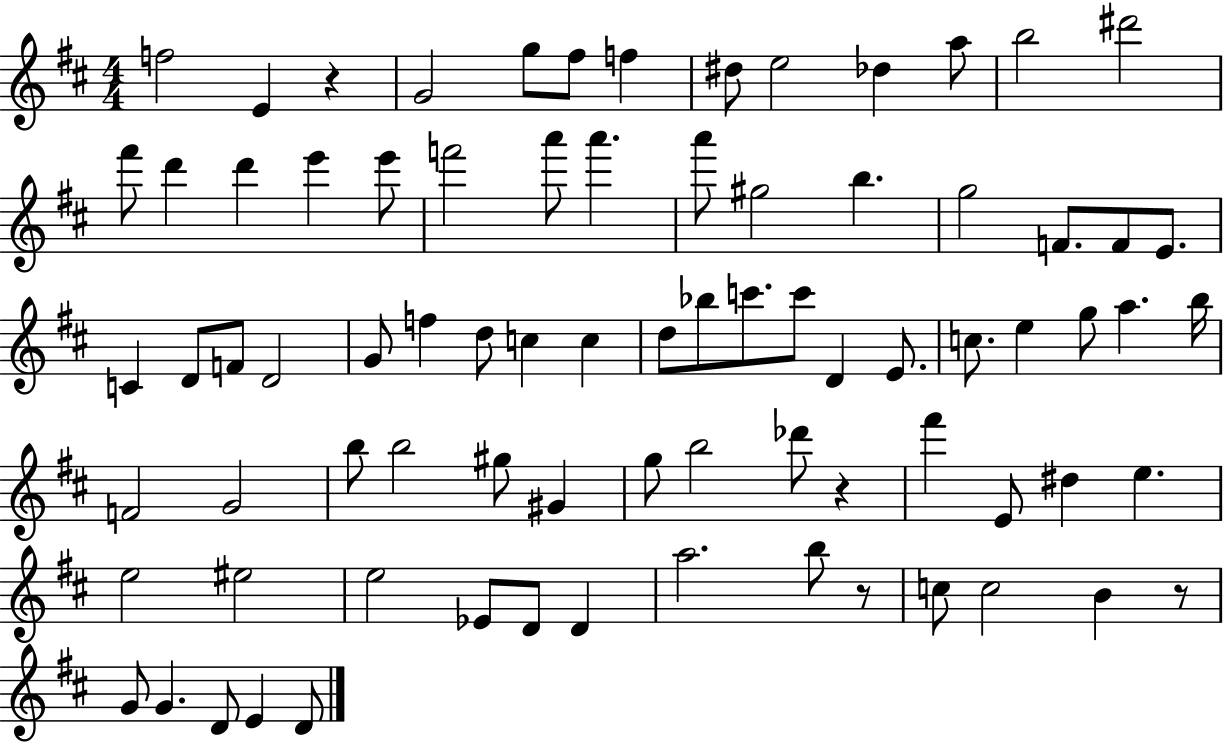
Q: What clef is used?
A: treble